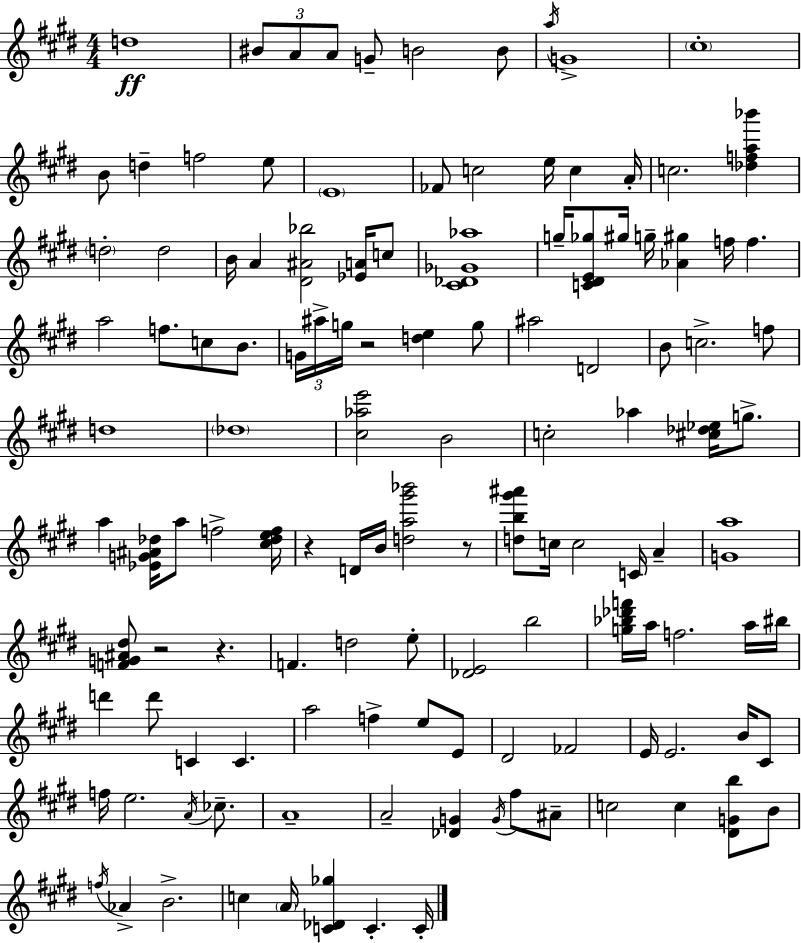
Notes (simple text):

D5/w 3(B#4/e A4/e A4/e) G4/e B4/h B4/e {A5/s} G4/w C#5/w B4/e D5/q F5/h E5/e E4/w Fb4/e C5/h E5/s C5/q A4/s C5/h. [Db5,F5,A5,Bb6]/q D5/h D5/h B4/s A4/q [D#4,A#4,Bb5]/h [Eb4,A4]/s C5/e [C#4,Db4,Gb4,Ab5]/w G5/s [C4,D#4,E4,Gb5]/e G#5/s G5/s [Ab4,G#5]/q F5/s F5/q. A5/h F5/e. C5/e B4/e. 3(G4/s A#5/s G5/s) R/h [D5,E5]/q G5/e A#5/h D4/h B4/e C5/h. F5/e D5/w Db5/w [C#5,Ab5,E6]/h B4/h C5/h Ab5/q [C#5,Db5,Eb5]/s G5/e. A5/q [Eb4,G4,A#4,Db5]/s A5/e F5/h [C#5,Db5,E5,F5]/s R/q D4/s B4/s [D5,A5,G#6,Bb6]/h R/e [D5,B5,G#6,A#6]/e C5/s C5/h C4/s A4/q [G4,A5]/w [F4,G4,A#4,D#5]/e R/h R/q. F4/q. D5/h E5/e [Db4,E4]/h B5/h [G5,Bb5,Db6,F6]/s A5/s F5/h. A5/s B#5/s D6/q D6/e C4/q C4/q. A5/h F5/q E5/e E4/e D#4/h Fb4/h E4/s E4/h. B4/s C#4/e F5/s E5/h. {A4/s} Cb5/e. A4/w A4/h [Db4,G4]/q {G4/s} F#5/e A#4/e C5/h C5/q [D#4,G4,B5]/e B4/e {F5/s} Ab4/q B4/h. C5/q A4/s [C4,Db4,Gb5]/q C4/q. C4/s